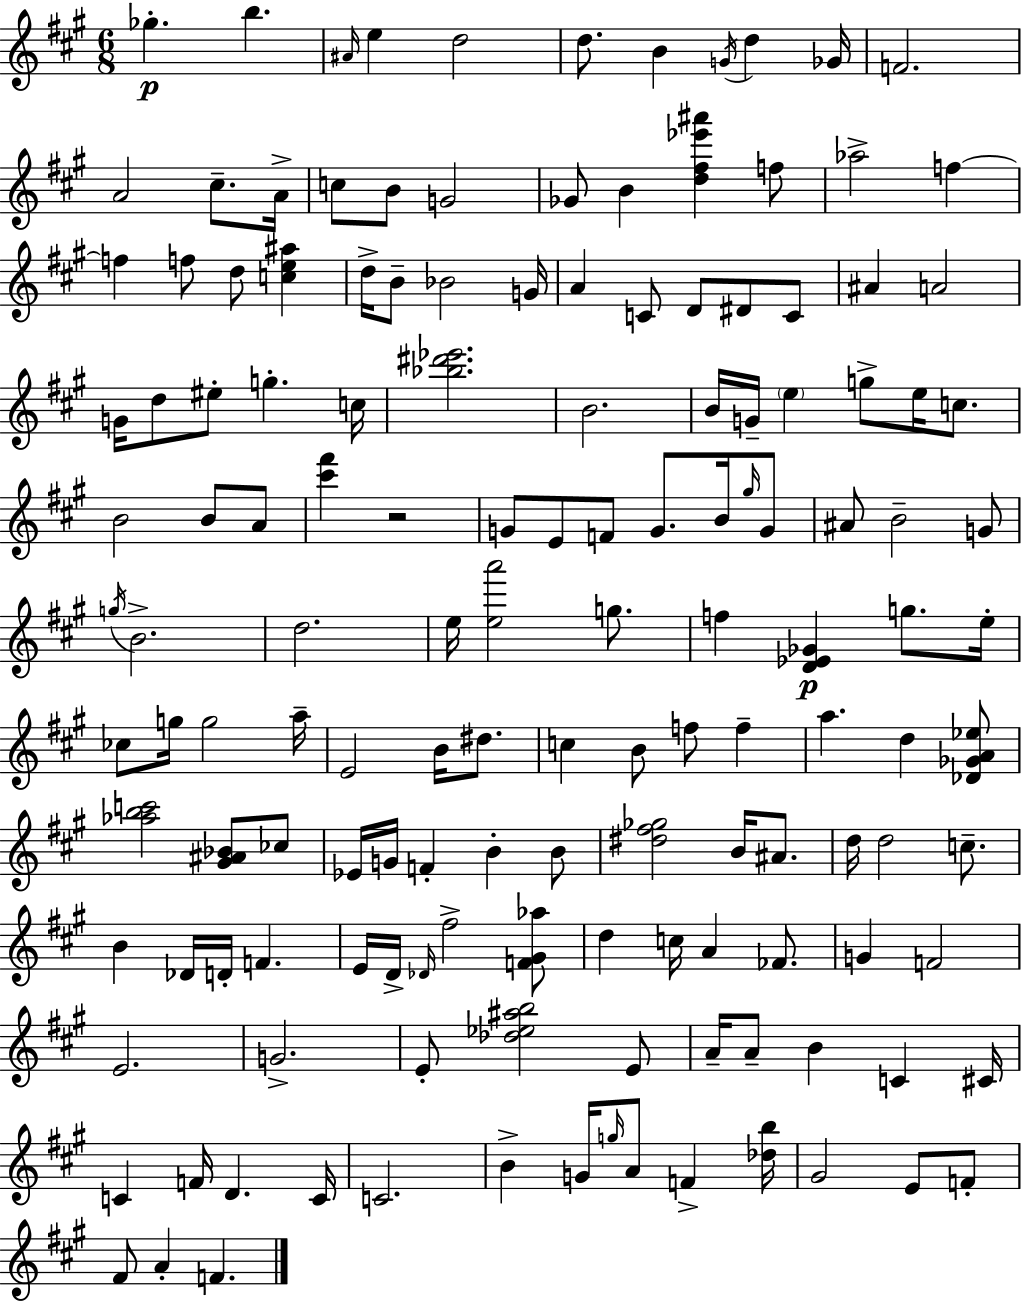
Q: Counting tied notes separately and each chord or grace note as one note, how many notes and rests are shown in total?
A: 146